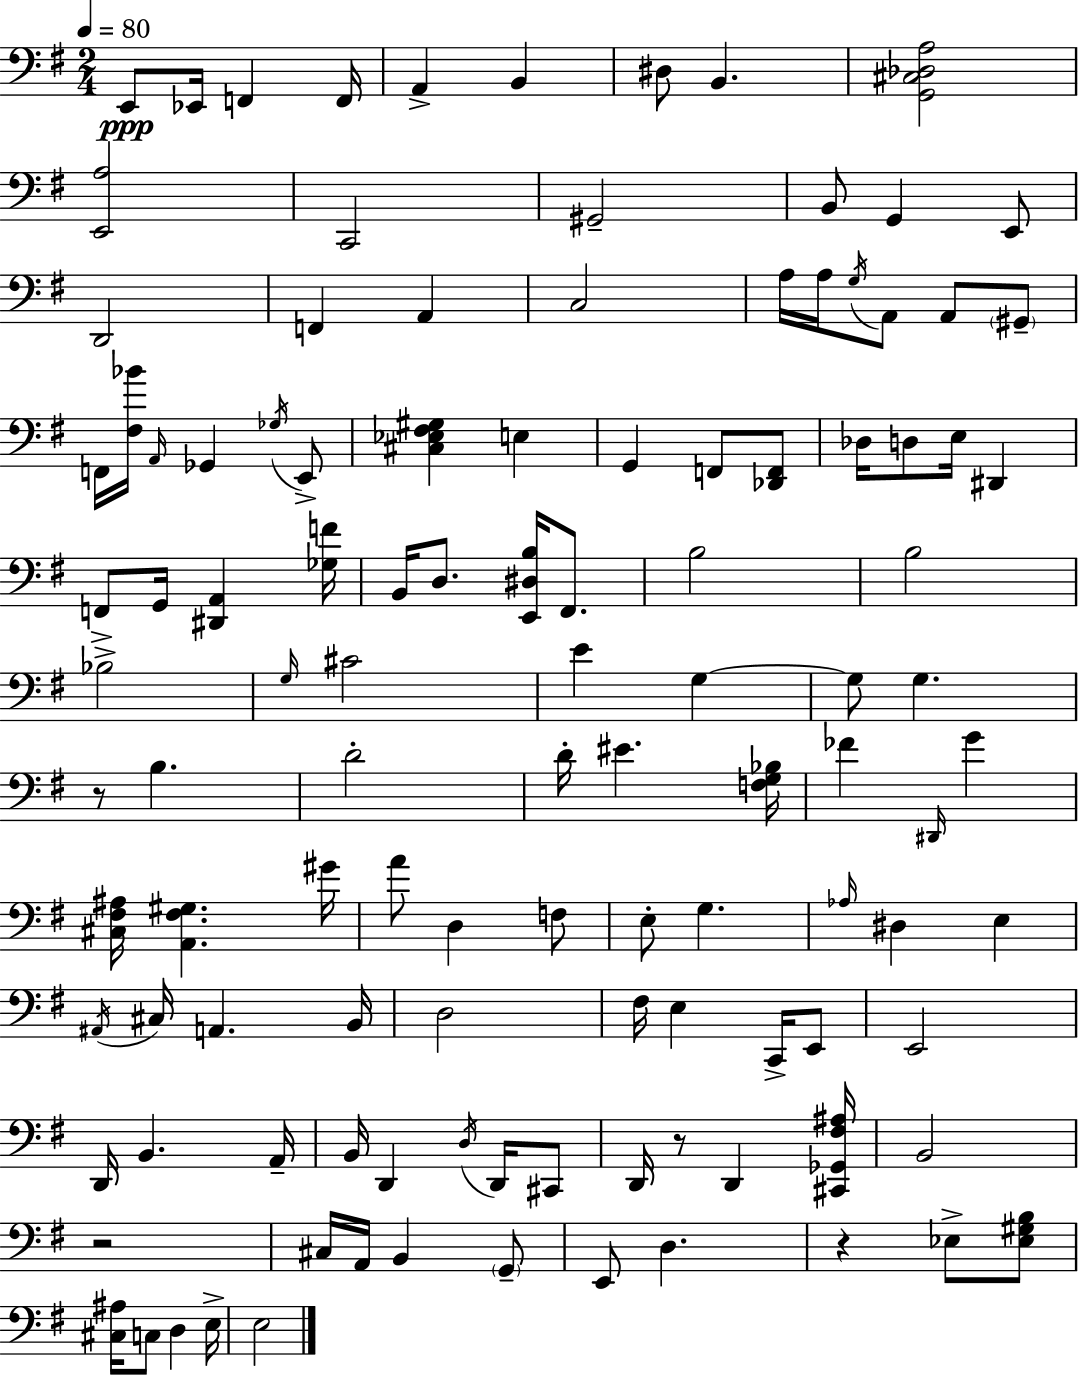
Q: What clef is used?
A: bass